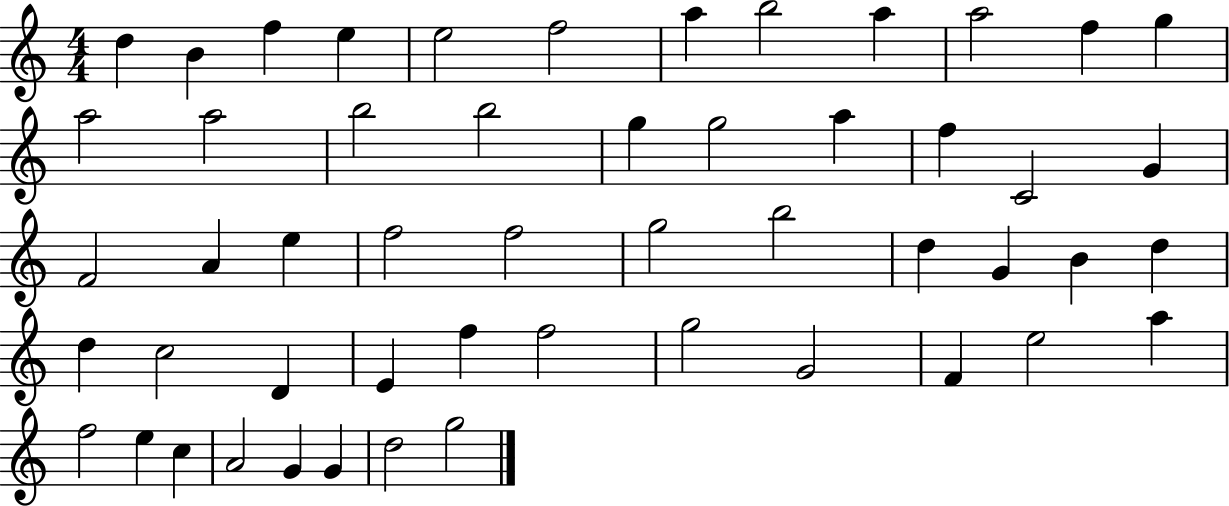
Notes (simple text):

D5/q B4/q F5/q E5/q E5/h F5/h A5/q B5/h A5/q A5/h F5/q G5/q A5/h A5/h B5/h B5/h G5/q G5/h A5/q F5/q C4/h G4/q F4/h A4/q E5/q F5/h F5/h G5/h B5/h D5/q G4/q B4/q D5/q D5/q C5/h D4/q E4/q F5/q F5/h G5/h G4/h F4/q E5/h A5/q F5/h E5/q C5/q A4/h G4/q G4/q D5/h G5/h